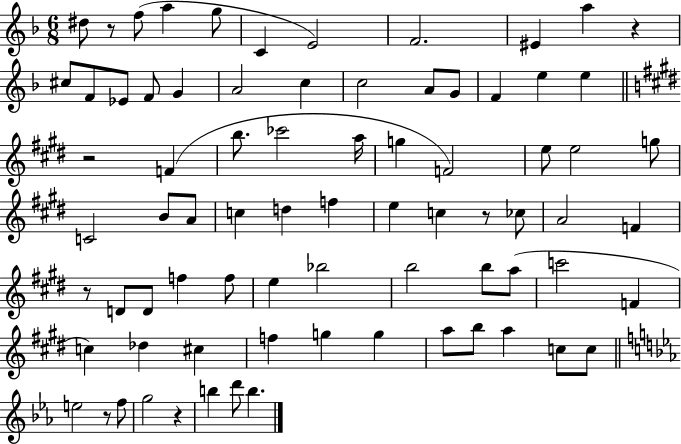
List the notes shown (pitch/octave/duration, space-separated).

D#5/e R/e F5/e A5/q G5/e C4/q E4/h F4/h. E#4/q A5/q R/q C#5/e F4/e Eb4/e F4/e G4/q A4/h C5/q C5/h A4/e G4/e F4/q E5/q E5/q R/h F4/q B5/e. Cb6/h A5/s G5/q F4/h E5/e E5/h G5/e C4/h B4/e A4/e C5/q D5/q F5/q E5/q C5/q R/e Cb5/e A4/h F4/q R/e D4/e D4/e F5/q F5/e E5/q Bb5/h B5/h B5/e A5/e C6/h F4/q C5/q Db5/q C#5/q F5/q G5/q G5/q A5/e B5/e A5/q C5/e C5/e E5/h R/e F5/e G5/h R/q B5/q D6/e B5/q.